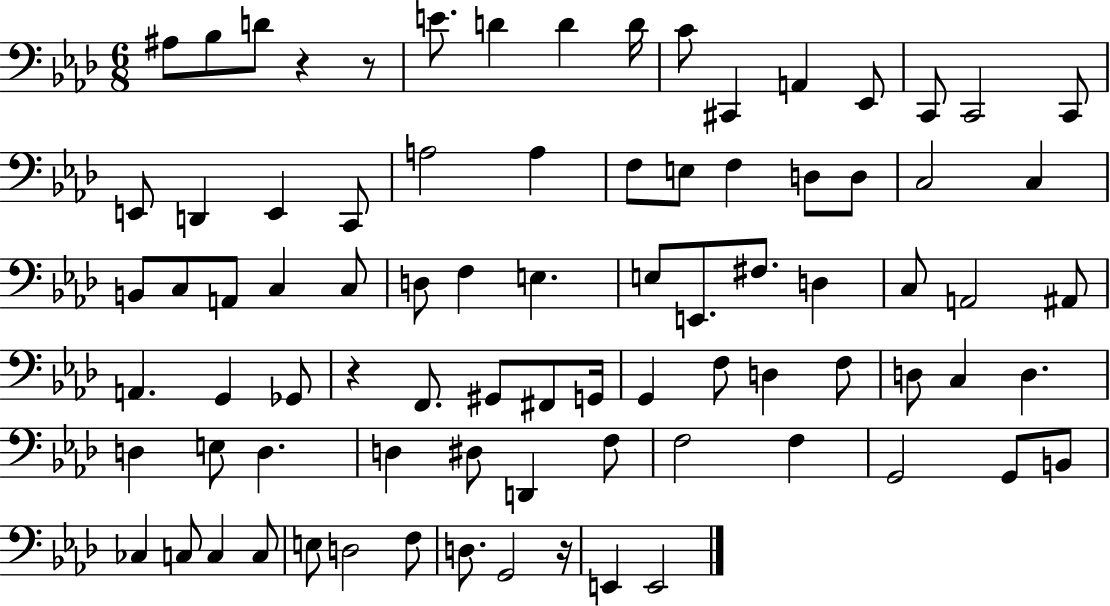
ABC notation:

X:1
T:
M:6/8
L:1/8
K:Ab clef=bass
^A, B, =D z2 z | =E3/2 =D2 =D2 =D/2 | C ^C,,2 =A,,2 E,, | C,, C,,4 C,, |
=E,, =D,,2 =E,,2 C,, | =A,4 =A,2 | F, =E, F,2 =D, =D, | C,4 C,2 |
=B,, C, =A,, C,2 C, | =D, F,2 =E,3 | =E, =E,,3/2 ^F,3/2 =D,2 | C, =A,,4 ^A,, |
=A,,3 G,,2 _G,, | z2 F,,3/2 ^G,, ^F,, =G,,/2 | G,,2 F, =D,2 F, | =D, C,2 =D,3 |
=D,2 =E, =D,3 | =D,2 ^D, =D,,2 F, | F,4 F,2 | G,,4 G,, =B,, |
_C,2 =C, =C,2 =C, | =E, =D,4 F, | =D,3/2 G,,4 z/2 | =E,,2 =E,,4 |]